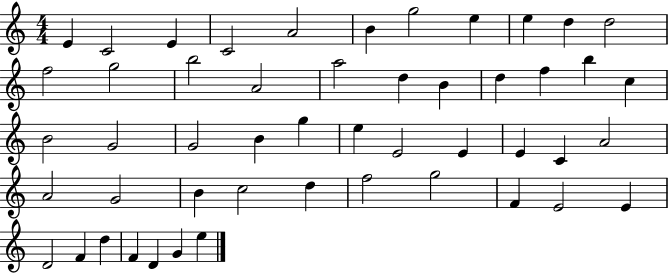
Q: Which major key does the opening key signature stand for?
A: C major